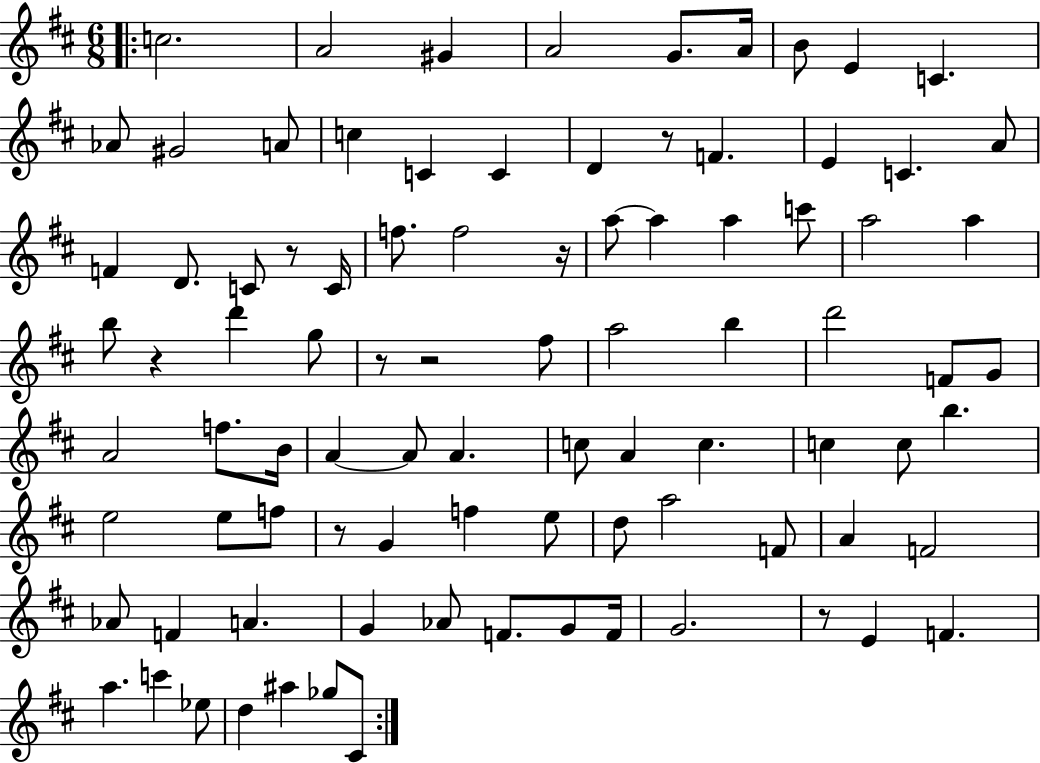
{
  \clef treble
  \numericTimeSignature
  \time 6/8
  \key d \major
  \repeat volta 2 { \bar ".|:" c''2. | a'2 gis'4 | a'2 g'8. a'16 | b'8 e'4 c'4. | \break aes'8 gis'2 a'8 | c''4 c'4 c'4 | d'4 r8 f'4. | e'4 c'4. a'8 | \break f'4 d'8. c'8 r8 c'16 | f''8. f''2 r16 | a''8~ a''4 a''4 c'''8 | a''2 a''4 | \break b''8 r4 d'''4 g''8 | r8 r2 fis''8 | a''2 b''4 | d'''2 f'8 g'8 | \break a'2 f''8. b'16 | a'4~ a'8 a'4. | c''8 a'4 c''4. | c''4 c''8 b''4. | \break e''2 e''8 f''8 | r8 g'4 f''4 e''8 | d''8 a''2 f'8 | a'4 f'2 | \break aes'8 f'4 a'4. | g'4 aes'8 f'8. g'8 f'16 | g'2. | r8 e'4 f'4. | \break a''4. c'''4 ees''8 | d''4 ais''4 ges''8 cis'8 | }
}